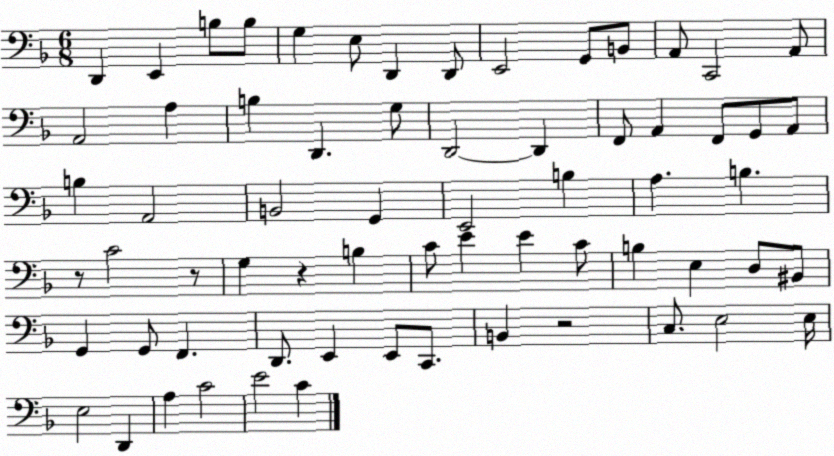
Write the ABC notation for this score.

X:1
T:
M:6/8
L:1/8
K:F clef=bass
D,,2 E,,2 =B, =B, | G,2 E, D,,2 D,, | E,,4 G,, =B,, | A,, C,,4 A,, |
A,,4 A,2 | =B,2 D,,3 G, | D,,4- D,,2 | F,, A,,2 F,, G,, A,, |
=B,2 A,,4 | =B,,4 G,,2 | E,,4 =B,2 | A,3 =B,3 |
z C4 z | G,2 z2 =B,2 | C E2 E2 C | =B,2 E,2 D, ^B,, |
G,,2 G,, F,,3 | D,,3/2 E,,2 E,, C,,3/2 | =B,,2 z4 | C,3/2 E,4 E,/2 |
E,4 D,,2 | A,2 C4 | E4 C2 |]